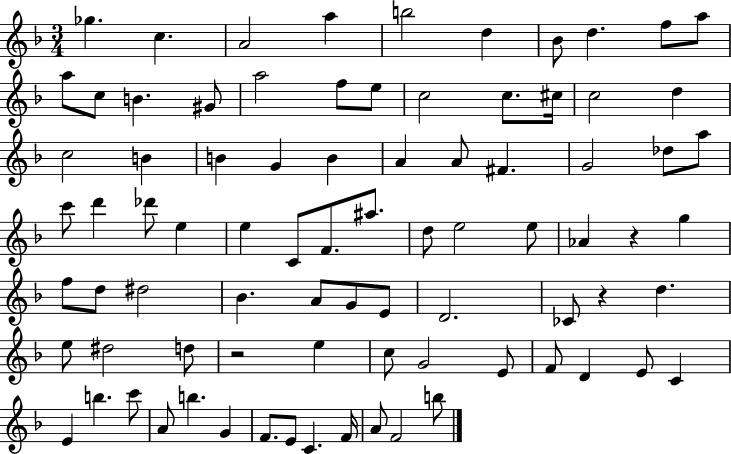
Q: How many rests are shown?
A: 3